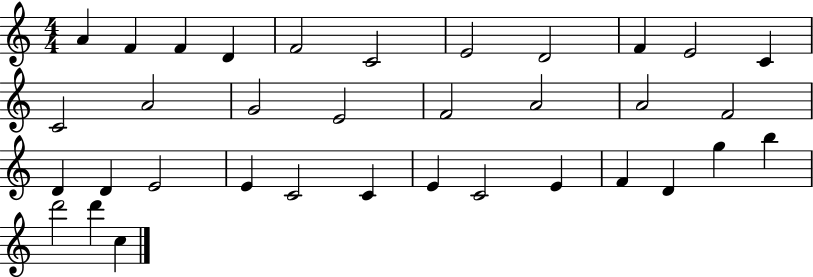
{
  \clef treble
  \numericTimeSignature
  \time 4/4
  \key c \major
  a'4 f'4 f'4 d'4 | f'2 c'2 | e'2 d'2 | f'4 e'2 c'4 | \break c'2 a'2 | g'2 e'2 | f'2 a'2 | a'2 f'2 | \break d'4 d'4 e'2 | e'4 c'2 c'4 | e'4 c'2 e'4 | f'4 d'4 g''4 b''4 | \break d'''2 d'''4 c''4 | \bar "|."
}